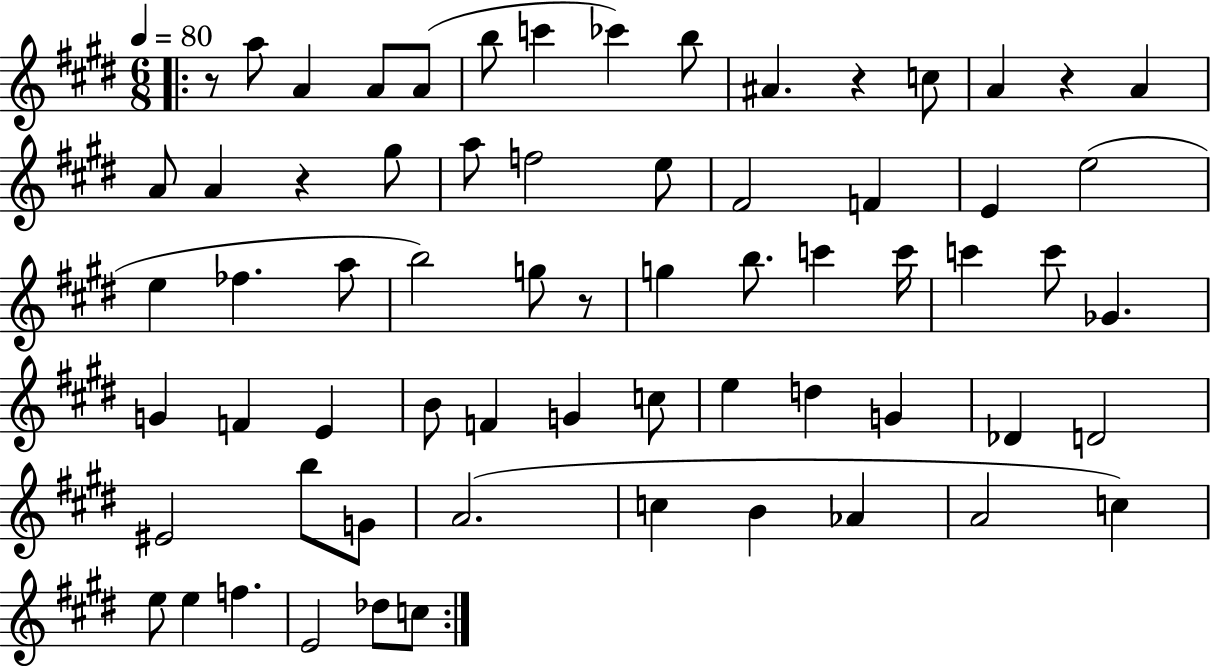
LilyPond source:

{
  \clef treble
  \numericTimeSignature
  \time 6/8
  \key e \major
  \tempo 4 = 80
  \repeat volta 2 { \bar ".|:" r8 a''8 a'4 a'8 a'8( | b''8 c'''4 ces'''4) b''8 | ais'4. r4 c''8 | a'4 r4 a'4 | \break a'8 a'4 r4 gis''8 | a''8 f''2 e''8 | fis'2 f'4 | e'4 e''2( | \break e''4 fes''4. a''8 | b''2) g''8 r8 | g''4 b''8. c'''4 c'''16 | c'''4 c'''8 ges'4. | \break g'4 f'4 e'4 | b'8 f'4 g'4 c''8 | e''4 d''4 g'4 | des'4 d'2 | \break eis'2 b''8 g'8 | a'2.( | c''4 b'4 aes'4 | a'2 c''4) | \break e''8 e''4 f''4. | e'2 des''8 c''8 | }
}